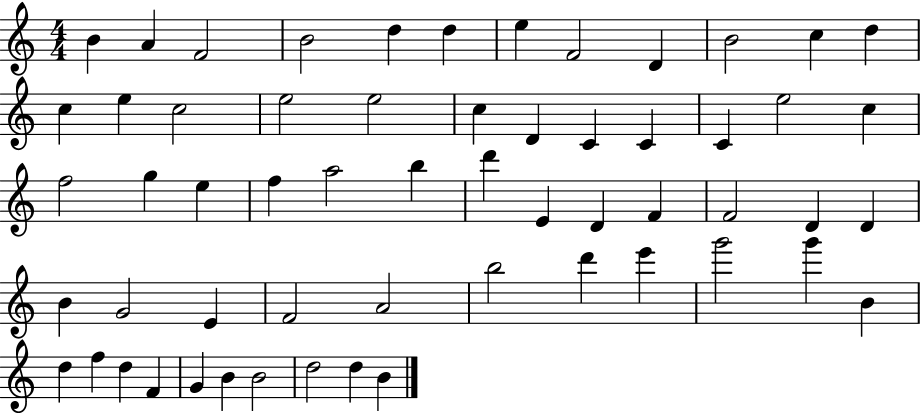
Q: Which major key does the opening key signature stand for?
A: C major